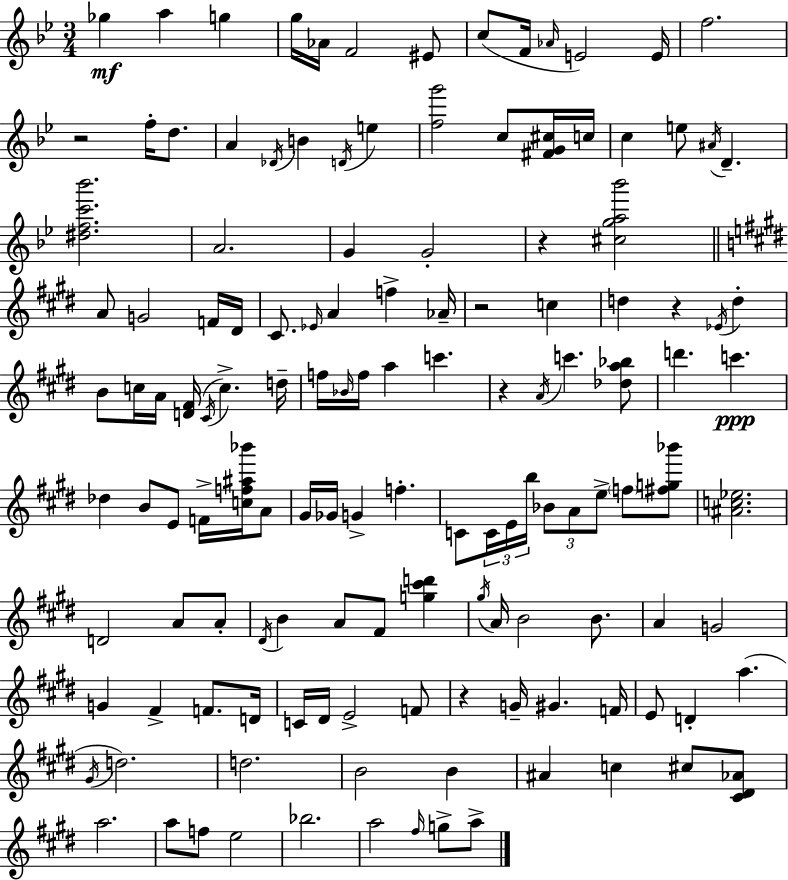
{
  \clef treble
  \numericTimeSignature
  \time 3/4
  \key g \minor
  ges''4\mf a''4 g''4 | g''16 aes'16 f'2 eis'8 | c''8( f'16 \grace { aes'16 } e'2) e'16 | f''2. | \break r2 f''16-. d''8. | a'4 \acciaccatura { des'16 } b'4 \acciaccatura { d'16 } e''4 | <f'' g'''>2 c''8 <fis' g' cis''>16 c''16 | c''4 e''8 \acciaccatura { ais'16 } d'4.-- | \break <dis'' f'' c''' bes'''>2. | a'2. | g'4 g'2-. | r4 <cis'' g'' a'' bes'''>2 | \break \bar "||" \break \key e \major a'8 g'2 f'16 dis'16 | cis'8. \grace { ees'16 } a'4 f''4-> aes'16-- | r2 c''4 | d''4 r4 \acciaccatura { ees'16 } d''4-. | \break b'8 c''16 a'16 <d' fis'>16( \acciaccatura { cis'16 } c''4.->) d''16-- | f''16 \grace { bes'16 } f''16 a''4 c'''4. | r4 \acciaccatura { a'16 } c'''4. <des'' a'' bes''>8 | d'''4. c'''4.\ppp | \break des''4 b'8 e'8 f'16-> <c'' f'' ais'' bes'''>16 a'8 | gis'16 ges'16 g'4-> f''4.-. | c'8 \tuplet 3/2 { c'16 e'16 b''16 } \tuplet 3/2 { bes'8 a'8 e''8-> } \parenthesize f''8 <fis'' g'' bes'''>8 | <ais' c'' ees''>2. | \break d'2 a'8 a'8-. | \acciaccatura { dis'16 } b'4 a'8 fis'8 <g'' cis''' d'''>4 | \acciaccatura { gis''16 } a'16 b'2 b'8. | a'4 g'2 | \break g'4 fis'4-> f'8. d'16 | c'16 dis'16 e'2-> f'8 | r4 g'16-- gis'4. f'16 | e'8 d'4-. a''4.( | \break \acciaccatura { gis'16 } d''2.) | d''2. | b'2 b'4 | ais'4 c''4 cis''8 <cis' dis' aes'>8 | \break a''2. | a''8 f''8 e''2 | bes''2. | a''2 \grace { fis''16 } g''8-> a''8-> | \break \bar "|."
}